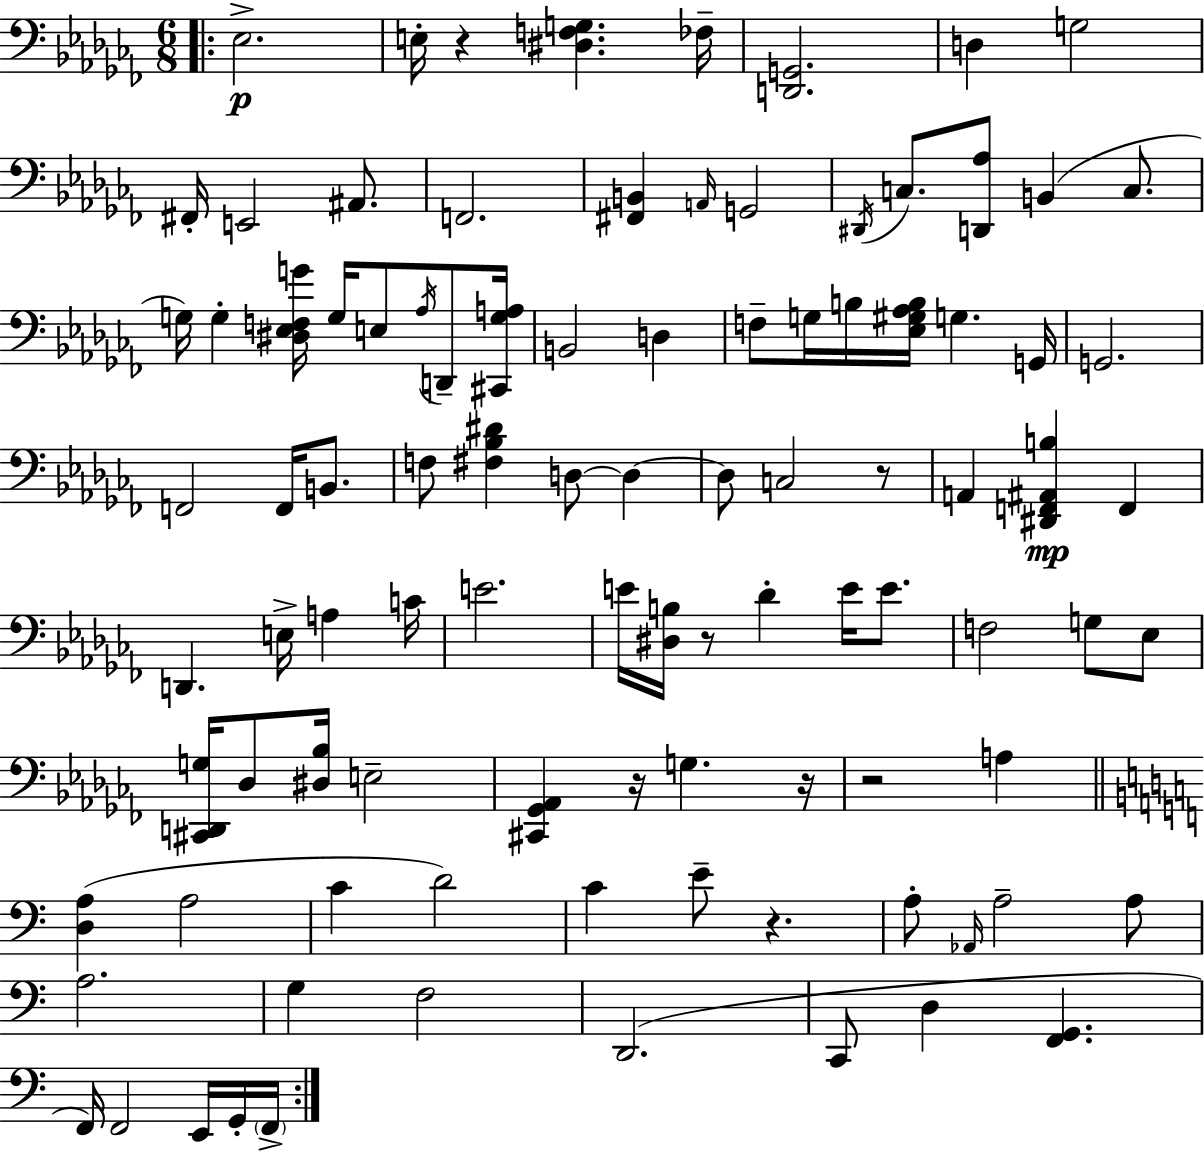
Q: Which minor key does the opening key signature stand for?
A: Ab minor